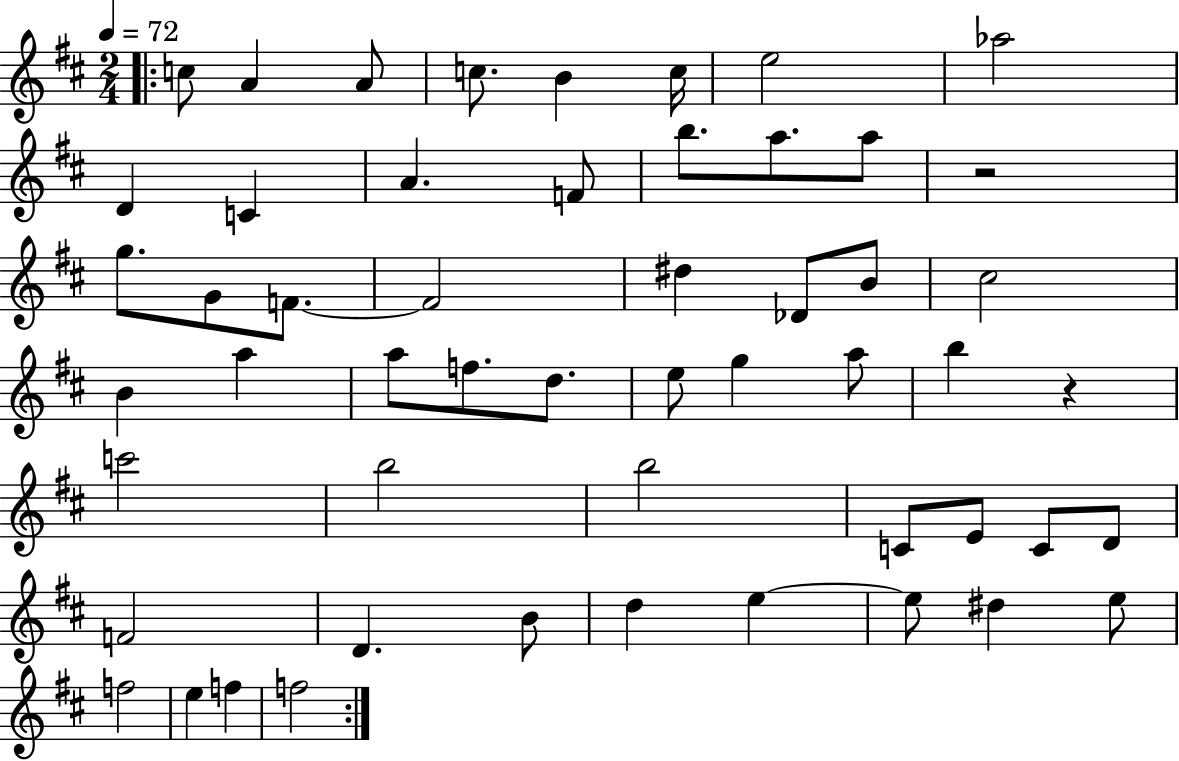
C5/e A4/q A4/e C5/e. B4/q C5/s E5/h Ab5/h D4/q C4/q A4/q. F4/e B5/e. A5/e. A5/e R/h G5/e. G4/e F4/e. F4/h D#5/q Db4/e B4/e C#5/h B4/q A5/q A5/e F5/e. D5/e. E5/e G5/q A5/e B5/q R/q C6/h B5/h B5/h C4/e E4/e C4/e D4/e F4/h D4/q. B4/e D5/q E5/q E5/e D#5/q E5/e F5/h E5/q F5/q F5/h